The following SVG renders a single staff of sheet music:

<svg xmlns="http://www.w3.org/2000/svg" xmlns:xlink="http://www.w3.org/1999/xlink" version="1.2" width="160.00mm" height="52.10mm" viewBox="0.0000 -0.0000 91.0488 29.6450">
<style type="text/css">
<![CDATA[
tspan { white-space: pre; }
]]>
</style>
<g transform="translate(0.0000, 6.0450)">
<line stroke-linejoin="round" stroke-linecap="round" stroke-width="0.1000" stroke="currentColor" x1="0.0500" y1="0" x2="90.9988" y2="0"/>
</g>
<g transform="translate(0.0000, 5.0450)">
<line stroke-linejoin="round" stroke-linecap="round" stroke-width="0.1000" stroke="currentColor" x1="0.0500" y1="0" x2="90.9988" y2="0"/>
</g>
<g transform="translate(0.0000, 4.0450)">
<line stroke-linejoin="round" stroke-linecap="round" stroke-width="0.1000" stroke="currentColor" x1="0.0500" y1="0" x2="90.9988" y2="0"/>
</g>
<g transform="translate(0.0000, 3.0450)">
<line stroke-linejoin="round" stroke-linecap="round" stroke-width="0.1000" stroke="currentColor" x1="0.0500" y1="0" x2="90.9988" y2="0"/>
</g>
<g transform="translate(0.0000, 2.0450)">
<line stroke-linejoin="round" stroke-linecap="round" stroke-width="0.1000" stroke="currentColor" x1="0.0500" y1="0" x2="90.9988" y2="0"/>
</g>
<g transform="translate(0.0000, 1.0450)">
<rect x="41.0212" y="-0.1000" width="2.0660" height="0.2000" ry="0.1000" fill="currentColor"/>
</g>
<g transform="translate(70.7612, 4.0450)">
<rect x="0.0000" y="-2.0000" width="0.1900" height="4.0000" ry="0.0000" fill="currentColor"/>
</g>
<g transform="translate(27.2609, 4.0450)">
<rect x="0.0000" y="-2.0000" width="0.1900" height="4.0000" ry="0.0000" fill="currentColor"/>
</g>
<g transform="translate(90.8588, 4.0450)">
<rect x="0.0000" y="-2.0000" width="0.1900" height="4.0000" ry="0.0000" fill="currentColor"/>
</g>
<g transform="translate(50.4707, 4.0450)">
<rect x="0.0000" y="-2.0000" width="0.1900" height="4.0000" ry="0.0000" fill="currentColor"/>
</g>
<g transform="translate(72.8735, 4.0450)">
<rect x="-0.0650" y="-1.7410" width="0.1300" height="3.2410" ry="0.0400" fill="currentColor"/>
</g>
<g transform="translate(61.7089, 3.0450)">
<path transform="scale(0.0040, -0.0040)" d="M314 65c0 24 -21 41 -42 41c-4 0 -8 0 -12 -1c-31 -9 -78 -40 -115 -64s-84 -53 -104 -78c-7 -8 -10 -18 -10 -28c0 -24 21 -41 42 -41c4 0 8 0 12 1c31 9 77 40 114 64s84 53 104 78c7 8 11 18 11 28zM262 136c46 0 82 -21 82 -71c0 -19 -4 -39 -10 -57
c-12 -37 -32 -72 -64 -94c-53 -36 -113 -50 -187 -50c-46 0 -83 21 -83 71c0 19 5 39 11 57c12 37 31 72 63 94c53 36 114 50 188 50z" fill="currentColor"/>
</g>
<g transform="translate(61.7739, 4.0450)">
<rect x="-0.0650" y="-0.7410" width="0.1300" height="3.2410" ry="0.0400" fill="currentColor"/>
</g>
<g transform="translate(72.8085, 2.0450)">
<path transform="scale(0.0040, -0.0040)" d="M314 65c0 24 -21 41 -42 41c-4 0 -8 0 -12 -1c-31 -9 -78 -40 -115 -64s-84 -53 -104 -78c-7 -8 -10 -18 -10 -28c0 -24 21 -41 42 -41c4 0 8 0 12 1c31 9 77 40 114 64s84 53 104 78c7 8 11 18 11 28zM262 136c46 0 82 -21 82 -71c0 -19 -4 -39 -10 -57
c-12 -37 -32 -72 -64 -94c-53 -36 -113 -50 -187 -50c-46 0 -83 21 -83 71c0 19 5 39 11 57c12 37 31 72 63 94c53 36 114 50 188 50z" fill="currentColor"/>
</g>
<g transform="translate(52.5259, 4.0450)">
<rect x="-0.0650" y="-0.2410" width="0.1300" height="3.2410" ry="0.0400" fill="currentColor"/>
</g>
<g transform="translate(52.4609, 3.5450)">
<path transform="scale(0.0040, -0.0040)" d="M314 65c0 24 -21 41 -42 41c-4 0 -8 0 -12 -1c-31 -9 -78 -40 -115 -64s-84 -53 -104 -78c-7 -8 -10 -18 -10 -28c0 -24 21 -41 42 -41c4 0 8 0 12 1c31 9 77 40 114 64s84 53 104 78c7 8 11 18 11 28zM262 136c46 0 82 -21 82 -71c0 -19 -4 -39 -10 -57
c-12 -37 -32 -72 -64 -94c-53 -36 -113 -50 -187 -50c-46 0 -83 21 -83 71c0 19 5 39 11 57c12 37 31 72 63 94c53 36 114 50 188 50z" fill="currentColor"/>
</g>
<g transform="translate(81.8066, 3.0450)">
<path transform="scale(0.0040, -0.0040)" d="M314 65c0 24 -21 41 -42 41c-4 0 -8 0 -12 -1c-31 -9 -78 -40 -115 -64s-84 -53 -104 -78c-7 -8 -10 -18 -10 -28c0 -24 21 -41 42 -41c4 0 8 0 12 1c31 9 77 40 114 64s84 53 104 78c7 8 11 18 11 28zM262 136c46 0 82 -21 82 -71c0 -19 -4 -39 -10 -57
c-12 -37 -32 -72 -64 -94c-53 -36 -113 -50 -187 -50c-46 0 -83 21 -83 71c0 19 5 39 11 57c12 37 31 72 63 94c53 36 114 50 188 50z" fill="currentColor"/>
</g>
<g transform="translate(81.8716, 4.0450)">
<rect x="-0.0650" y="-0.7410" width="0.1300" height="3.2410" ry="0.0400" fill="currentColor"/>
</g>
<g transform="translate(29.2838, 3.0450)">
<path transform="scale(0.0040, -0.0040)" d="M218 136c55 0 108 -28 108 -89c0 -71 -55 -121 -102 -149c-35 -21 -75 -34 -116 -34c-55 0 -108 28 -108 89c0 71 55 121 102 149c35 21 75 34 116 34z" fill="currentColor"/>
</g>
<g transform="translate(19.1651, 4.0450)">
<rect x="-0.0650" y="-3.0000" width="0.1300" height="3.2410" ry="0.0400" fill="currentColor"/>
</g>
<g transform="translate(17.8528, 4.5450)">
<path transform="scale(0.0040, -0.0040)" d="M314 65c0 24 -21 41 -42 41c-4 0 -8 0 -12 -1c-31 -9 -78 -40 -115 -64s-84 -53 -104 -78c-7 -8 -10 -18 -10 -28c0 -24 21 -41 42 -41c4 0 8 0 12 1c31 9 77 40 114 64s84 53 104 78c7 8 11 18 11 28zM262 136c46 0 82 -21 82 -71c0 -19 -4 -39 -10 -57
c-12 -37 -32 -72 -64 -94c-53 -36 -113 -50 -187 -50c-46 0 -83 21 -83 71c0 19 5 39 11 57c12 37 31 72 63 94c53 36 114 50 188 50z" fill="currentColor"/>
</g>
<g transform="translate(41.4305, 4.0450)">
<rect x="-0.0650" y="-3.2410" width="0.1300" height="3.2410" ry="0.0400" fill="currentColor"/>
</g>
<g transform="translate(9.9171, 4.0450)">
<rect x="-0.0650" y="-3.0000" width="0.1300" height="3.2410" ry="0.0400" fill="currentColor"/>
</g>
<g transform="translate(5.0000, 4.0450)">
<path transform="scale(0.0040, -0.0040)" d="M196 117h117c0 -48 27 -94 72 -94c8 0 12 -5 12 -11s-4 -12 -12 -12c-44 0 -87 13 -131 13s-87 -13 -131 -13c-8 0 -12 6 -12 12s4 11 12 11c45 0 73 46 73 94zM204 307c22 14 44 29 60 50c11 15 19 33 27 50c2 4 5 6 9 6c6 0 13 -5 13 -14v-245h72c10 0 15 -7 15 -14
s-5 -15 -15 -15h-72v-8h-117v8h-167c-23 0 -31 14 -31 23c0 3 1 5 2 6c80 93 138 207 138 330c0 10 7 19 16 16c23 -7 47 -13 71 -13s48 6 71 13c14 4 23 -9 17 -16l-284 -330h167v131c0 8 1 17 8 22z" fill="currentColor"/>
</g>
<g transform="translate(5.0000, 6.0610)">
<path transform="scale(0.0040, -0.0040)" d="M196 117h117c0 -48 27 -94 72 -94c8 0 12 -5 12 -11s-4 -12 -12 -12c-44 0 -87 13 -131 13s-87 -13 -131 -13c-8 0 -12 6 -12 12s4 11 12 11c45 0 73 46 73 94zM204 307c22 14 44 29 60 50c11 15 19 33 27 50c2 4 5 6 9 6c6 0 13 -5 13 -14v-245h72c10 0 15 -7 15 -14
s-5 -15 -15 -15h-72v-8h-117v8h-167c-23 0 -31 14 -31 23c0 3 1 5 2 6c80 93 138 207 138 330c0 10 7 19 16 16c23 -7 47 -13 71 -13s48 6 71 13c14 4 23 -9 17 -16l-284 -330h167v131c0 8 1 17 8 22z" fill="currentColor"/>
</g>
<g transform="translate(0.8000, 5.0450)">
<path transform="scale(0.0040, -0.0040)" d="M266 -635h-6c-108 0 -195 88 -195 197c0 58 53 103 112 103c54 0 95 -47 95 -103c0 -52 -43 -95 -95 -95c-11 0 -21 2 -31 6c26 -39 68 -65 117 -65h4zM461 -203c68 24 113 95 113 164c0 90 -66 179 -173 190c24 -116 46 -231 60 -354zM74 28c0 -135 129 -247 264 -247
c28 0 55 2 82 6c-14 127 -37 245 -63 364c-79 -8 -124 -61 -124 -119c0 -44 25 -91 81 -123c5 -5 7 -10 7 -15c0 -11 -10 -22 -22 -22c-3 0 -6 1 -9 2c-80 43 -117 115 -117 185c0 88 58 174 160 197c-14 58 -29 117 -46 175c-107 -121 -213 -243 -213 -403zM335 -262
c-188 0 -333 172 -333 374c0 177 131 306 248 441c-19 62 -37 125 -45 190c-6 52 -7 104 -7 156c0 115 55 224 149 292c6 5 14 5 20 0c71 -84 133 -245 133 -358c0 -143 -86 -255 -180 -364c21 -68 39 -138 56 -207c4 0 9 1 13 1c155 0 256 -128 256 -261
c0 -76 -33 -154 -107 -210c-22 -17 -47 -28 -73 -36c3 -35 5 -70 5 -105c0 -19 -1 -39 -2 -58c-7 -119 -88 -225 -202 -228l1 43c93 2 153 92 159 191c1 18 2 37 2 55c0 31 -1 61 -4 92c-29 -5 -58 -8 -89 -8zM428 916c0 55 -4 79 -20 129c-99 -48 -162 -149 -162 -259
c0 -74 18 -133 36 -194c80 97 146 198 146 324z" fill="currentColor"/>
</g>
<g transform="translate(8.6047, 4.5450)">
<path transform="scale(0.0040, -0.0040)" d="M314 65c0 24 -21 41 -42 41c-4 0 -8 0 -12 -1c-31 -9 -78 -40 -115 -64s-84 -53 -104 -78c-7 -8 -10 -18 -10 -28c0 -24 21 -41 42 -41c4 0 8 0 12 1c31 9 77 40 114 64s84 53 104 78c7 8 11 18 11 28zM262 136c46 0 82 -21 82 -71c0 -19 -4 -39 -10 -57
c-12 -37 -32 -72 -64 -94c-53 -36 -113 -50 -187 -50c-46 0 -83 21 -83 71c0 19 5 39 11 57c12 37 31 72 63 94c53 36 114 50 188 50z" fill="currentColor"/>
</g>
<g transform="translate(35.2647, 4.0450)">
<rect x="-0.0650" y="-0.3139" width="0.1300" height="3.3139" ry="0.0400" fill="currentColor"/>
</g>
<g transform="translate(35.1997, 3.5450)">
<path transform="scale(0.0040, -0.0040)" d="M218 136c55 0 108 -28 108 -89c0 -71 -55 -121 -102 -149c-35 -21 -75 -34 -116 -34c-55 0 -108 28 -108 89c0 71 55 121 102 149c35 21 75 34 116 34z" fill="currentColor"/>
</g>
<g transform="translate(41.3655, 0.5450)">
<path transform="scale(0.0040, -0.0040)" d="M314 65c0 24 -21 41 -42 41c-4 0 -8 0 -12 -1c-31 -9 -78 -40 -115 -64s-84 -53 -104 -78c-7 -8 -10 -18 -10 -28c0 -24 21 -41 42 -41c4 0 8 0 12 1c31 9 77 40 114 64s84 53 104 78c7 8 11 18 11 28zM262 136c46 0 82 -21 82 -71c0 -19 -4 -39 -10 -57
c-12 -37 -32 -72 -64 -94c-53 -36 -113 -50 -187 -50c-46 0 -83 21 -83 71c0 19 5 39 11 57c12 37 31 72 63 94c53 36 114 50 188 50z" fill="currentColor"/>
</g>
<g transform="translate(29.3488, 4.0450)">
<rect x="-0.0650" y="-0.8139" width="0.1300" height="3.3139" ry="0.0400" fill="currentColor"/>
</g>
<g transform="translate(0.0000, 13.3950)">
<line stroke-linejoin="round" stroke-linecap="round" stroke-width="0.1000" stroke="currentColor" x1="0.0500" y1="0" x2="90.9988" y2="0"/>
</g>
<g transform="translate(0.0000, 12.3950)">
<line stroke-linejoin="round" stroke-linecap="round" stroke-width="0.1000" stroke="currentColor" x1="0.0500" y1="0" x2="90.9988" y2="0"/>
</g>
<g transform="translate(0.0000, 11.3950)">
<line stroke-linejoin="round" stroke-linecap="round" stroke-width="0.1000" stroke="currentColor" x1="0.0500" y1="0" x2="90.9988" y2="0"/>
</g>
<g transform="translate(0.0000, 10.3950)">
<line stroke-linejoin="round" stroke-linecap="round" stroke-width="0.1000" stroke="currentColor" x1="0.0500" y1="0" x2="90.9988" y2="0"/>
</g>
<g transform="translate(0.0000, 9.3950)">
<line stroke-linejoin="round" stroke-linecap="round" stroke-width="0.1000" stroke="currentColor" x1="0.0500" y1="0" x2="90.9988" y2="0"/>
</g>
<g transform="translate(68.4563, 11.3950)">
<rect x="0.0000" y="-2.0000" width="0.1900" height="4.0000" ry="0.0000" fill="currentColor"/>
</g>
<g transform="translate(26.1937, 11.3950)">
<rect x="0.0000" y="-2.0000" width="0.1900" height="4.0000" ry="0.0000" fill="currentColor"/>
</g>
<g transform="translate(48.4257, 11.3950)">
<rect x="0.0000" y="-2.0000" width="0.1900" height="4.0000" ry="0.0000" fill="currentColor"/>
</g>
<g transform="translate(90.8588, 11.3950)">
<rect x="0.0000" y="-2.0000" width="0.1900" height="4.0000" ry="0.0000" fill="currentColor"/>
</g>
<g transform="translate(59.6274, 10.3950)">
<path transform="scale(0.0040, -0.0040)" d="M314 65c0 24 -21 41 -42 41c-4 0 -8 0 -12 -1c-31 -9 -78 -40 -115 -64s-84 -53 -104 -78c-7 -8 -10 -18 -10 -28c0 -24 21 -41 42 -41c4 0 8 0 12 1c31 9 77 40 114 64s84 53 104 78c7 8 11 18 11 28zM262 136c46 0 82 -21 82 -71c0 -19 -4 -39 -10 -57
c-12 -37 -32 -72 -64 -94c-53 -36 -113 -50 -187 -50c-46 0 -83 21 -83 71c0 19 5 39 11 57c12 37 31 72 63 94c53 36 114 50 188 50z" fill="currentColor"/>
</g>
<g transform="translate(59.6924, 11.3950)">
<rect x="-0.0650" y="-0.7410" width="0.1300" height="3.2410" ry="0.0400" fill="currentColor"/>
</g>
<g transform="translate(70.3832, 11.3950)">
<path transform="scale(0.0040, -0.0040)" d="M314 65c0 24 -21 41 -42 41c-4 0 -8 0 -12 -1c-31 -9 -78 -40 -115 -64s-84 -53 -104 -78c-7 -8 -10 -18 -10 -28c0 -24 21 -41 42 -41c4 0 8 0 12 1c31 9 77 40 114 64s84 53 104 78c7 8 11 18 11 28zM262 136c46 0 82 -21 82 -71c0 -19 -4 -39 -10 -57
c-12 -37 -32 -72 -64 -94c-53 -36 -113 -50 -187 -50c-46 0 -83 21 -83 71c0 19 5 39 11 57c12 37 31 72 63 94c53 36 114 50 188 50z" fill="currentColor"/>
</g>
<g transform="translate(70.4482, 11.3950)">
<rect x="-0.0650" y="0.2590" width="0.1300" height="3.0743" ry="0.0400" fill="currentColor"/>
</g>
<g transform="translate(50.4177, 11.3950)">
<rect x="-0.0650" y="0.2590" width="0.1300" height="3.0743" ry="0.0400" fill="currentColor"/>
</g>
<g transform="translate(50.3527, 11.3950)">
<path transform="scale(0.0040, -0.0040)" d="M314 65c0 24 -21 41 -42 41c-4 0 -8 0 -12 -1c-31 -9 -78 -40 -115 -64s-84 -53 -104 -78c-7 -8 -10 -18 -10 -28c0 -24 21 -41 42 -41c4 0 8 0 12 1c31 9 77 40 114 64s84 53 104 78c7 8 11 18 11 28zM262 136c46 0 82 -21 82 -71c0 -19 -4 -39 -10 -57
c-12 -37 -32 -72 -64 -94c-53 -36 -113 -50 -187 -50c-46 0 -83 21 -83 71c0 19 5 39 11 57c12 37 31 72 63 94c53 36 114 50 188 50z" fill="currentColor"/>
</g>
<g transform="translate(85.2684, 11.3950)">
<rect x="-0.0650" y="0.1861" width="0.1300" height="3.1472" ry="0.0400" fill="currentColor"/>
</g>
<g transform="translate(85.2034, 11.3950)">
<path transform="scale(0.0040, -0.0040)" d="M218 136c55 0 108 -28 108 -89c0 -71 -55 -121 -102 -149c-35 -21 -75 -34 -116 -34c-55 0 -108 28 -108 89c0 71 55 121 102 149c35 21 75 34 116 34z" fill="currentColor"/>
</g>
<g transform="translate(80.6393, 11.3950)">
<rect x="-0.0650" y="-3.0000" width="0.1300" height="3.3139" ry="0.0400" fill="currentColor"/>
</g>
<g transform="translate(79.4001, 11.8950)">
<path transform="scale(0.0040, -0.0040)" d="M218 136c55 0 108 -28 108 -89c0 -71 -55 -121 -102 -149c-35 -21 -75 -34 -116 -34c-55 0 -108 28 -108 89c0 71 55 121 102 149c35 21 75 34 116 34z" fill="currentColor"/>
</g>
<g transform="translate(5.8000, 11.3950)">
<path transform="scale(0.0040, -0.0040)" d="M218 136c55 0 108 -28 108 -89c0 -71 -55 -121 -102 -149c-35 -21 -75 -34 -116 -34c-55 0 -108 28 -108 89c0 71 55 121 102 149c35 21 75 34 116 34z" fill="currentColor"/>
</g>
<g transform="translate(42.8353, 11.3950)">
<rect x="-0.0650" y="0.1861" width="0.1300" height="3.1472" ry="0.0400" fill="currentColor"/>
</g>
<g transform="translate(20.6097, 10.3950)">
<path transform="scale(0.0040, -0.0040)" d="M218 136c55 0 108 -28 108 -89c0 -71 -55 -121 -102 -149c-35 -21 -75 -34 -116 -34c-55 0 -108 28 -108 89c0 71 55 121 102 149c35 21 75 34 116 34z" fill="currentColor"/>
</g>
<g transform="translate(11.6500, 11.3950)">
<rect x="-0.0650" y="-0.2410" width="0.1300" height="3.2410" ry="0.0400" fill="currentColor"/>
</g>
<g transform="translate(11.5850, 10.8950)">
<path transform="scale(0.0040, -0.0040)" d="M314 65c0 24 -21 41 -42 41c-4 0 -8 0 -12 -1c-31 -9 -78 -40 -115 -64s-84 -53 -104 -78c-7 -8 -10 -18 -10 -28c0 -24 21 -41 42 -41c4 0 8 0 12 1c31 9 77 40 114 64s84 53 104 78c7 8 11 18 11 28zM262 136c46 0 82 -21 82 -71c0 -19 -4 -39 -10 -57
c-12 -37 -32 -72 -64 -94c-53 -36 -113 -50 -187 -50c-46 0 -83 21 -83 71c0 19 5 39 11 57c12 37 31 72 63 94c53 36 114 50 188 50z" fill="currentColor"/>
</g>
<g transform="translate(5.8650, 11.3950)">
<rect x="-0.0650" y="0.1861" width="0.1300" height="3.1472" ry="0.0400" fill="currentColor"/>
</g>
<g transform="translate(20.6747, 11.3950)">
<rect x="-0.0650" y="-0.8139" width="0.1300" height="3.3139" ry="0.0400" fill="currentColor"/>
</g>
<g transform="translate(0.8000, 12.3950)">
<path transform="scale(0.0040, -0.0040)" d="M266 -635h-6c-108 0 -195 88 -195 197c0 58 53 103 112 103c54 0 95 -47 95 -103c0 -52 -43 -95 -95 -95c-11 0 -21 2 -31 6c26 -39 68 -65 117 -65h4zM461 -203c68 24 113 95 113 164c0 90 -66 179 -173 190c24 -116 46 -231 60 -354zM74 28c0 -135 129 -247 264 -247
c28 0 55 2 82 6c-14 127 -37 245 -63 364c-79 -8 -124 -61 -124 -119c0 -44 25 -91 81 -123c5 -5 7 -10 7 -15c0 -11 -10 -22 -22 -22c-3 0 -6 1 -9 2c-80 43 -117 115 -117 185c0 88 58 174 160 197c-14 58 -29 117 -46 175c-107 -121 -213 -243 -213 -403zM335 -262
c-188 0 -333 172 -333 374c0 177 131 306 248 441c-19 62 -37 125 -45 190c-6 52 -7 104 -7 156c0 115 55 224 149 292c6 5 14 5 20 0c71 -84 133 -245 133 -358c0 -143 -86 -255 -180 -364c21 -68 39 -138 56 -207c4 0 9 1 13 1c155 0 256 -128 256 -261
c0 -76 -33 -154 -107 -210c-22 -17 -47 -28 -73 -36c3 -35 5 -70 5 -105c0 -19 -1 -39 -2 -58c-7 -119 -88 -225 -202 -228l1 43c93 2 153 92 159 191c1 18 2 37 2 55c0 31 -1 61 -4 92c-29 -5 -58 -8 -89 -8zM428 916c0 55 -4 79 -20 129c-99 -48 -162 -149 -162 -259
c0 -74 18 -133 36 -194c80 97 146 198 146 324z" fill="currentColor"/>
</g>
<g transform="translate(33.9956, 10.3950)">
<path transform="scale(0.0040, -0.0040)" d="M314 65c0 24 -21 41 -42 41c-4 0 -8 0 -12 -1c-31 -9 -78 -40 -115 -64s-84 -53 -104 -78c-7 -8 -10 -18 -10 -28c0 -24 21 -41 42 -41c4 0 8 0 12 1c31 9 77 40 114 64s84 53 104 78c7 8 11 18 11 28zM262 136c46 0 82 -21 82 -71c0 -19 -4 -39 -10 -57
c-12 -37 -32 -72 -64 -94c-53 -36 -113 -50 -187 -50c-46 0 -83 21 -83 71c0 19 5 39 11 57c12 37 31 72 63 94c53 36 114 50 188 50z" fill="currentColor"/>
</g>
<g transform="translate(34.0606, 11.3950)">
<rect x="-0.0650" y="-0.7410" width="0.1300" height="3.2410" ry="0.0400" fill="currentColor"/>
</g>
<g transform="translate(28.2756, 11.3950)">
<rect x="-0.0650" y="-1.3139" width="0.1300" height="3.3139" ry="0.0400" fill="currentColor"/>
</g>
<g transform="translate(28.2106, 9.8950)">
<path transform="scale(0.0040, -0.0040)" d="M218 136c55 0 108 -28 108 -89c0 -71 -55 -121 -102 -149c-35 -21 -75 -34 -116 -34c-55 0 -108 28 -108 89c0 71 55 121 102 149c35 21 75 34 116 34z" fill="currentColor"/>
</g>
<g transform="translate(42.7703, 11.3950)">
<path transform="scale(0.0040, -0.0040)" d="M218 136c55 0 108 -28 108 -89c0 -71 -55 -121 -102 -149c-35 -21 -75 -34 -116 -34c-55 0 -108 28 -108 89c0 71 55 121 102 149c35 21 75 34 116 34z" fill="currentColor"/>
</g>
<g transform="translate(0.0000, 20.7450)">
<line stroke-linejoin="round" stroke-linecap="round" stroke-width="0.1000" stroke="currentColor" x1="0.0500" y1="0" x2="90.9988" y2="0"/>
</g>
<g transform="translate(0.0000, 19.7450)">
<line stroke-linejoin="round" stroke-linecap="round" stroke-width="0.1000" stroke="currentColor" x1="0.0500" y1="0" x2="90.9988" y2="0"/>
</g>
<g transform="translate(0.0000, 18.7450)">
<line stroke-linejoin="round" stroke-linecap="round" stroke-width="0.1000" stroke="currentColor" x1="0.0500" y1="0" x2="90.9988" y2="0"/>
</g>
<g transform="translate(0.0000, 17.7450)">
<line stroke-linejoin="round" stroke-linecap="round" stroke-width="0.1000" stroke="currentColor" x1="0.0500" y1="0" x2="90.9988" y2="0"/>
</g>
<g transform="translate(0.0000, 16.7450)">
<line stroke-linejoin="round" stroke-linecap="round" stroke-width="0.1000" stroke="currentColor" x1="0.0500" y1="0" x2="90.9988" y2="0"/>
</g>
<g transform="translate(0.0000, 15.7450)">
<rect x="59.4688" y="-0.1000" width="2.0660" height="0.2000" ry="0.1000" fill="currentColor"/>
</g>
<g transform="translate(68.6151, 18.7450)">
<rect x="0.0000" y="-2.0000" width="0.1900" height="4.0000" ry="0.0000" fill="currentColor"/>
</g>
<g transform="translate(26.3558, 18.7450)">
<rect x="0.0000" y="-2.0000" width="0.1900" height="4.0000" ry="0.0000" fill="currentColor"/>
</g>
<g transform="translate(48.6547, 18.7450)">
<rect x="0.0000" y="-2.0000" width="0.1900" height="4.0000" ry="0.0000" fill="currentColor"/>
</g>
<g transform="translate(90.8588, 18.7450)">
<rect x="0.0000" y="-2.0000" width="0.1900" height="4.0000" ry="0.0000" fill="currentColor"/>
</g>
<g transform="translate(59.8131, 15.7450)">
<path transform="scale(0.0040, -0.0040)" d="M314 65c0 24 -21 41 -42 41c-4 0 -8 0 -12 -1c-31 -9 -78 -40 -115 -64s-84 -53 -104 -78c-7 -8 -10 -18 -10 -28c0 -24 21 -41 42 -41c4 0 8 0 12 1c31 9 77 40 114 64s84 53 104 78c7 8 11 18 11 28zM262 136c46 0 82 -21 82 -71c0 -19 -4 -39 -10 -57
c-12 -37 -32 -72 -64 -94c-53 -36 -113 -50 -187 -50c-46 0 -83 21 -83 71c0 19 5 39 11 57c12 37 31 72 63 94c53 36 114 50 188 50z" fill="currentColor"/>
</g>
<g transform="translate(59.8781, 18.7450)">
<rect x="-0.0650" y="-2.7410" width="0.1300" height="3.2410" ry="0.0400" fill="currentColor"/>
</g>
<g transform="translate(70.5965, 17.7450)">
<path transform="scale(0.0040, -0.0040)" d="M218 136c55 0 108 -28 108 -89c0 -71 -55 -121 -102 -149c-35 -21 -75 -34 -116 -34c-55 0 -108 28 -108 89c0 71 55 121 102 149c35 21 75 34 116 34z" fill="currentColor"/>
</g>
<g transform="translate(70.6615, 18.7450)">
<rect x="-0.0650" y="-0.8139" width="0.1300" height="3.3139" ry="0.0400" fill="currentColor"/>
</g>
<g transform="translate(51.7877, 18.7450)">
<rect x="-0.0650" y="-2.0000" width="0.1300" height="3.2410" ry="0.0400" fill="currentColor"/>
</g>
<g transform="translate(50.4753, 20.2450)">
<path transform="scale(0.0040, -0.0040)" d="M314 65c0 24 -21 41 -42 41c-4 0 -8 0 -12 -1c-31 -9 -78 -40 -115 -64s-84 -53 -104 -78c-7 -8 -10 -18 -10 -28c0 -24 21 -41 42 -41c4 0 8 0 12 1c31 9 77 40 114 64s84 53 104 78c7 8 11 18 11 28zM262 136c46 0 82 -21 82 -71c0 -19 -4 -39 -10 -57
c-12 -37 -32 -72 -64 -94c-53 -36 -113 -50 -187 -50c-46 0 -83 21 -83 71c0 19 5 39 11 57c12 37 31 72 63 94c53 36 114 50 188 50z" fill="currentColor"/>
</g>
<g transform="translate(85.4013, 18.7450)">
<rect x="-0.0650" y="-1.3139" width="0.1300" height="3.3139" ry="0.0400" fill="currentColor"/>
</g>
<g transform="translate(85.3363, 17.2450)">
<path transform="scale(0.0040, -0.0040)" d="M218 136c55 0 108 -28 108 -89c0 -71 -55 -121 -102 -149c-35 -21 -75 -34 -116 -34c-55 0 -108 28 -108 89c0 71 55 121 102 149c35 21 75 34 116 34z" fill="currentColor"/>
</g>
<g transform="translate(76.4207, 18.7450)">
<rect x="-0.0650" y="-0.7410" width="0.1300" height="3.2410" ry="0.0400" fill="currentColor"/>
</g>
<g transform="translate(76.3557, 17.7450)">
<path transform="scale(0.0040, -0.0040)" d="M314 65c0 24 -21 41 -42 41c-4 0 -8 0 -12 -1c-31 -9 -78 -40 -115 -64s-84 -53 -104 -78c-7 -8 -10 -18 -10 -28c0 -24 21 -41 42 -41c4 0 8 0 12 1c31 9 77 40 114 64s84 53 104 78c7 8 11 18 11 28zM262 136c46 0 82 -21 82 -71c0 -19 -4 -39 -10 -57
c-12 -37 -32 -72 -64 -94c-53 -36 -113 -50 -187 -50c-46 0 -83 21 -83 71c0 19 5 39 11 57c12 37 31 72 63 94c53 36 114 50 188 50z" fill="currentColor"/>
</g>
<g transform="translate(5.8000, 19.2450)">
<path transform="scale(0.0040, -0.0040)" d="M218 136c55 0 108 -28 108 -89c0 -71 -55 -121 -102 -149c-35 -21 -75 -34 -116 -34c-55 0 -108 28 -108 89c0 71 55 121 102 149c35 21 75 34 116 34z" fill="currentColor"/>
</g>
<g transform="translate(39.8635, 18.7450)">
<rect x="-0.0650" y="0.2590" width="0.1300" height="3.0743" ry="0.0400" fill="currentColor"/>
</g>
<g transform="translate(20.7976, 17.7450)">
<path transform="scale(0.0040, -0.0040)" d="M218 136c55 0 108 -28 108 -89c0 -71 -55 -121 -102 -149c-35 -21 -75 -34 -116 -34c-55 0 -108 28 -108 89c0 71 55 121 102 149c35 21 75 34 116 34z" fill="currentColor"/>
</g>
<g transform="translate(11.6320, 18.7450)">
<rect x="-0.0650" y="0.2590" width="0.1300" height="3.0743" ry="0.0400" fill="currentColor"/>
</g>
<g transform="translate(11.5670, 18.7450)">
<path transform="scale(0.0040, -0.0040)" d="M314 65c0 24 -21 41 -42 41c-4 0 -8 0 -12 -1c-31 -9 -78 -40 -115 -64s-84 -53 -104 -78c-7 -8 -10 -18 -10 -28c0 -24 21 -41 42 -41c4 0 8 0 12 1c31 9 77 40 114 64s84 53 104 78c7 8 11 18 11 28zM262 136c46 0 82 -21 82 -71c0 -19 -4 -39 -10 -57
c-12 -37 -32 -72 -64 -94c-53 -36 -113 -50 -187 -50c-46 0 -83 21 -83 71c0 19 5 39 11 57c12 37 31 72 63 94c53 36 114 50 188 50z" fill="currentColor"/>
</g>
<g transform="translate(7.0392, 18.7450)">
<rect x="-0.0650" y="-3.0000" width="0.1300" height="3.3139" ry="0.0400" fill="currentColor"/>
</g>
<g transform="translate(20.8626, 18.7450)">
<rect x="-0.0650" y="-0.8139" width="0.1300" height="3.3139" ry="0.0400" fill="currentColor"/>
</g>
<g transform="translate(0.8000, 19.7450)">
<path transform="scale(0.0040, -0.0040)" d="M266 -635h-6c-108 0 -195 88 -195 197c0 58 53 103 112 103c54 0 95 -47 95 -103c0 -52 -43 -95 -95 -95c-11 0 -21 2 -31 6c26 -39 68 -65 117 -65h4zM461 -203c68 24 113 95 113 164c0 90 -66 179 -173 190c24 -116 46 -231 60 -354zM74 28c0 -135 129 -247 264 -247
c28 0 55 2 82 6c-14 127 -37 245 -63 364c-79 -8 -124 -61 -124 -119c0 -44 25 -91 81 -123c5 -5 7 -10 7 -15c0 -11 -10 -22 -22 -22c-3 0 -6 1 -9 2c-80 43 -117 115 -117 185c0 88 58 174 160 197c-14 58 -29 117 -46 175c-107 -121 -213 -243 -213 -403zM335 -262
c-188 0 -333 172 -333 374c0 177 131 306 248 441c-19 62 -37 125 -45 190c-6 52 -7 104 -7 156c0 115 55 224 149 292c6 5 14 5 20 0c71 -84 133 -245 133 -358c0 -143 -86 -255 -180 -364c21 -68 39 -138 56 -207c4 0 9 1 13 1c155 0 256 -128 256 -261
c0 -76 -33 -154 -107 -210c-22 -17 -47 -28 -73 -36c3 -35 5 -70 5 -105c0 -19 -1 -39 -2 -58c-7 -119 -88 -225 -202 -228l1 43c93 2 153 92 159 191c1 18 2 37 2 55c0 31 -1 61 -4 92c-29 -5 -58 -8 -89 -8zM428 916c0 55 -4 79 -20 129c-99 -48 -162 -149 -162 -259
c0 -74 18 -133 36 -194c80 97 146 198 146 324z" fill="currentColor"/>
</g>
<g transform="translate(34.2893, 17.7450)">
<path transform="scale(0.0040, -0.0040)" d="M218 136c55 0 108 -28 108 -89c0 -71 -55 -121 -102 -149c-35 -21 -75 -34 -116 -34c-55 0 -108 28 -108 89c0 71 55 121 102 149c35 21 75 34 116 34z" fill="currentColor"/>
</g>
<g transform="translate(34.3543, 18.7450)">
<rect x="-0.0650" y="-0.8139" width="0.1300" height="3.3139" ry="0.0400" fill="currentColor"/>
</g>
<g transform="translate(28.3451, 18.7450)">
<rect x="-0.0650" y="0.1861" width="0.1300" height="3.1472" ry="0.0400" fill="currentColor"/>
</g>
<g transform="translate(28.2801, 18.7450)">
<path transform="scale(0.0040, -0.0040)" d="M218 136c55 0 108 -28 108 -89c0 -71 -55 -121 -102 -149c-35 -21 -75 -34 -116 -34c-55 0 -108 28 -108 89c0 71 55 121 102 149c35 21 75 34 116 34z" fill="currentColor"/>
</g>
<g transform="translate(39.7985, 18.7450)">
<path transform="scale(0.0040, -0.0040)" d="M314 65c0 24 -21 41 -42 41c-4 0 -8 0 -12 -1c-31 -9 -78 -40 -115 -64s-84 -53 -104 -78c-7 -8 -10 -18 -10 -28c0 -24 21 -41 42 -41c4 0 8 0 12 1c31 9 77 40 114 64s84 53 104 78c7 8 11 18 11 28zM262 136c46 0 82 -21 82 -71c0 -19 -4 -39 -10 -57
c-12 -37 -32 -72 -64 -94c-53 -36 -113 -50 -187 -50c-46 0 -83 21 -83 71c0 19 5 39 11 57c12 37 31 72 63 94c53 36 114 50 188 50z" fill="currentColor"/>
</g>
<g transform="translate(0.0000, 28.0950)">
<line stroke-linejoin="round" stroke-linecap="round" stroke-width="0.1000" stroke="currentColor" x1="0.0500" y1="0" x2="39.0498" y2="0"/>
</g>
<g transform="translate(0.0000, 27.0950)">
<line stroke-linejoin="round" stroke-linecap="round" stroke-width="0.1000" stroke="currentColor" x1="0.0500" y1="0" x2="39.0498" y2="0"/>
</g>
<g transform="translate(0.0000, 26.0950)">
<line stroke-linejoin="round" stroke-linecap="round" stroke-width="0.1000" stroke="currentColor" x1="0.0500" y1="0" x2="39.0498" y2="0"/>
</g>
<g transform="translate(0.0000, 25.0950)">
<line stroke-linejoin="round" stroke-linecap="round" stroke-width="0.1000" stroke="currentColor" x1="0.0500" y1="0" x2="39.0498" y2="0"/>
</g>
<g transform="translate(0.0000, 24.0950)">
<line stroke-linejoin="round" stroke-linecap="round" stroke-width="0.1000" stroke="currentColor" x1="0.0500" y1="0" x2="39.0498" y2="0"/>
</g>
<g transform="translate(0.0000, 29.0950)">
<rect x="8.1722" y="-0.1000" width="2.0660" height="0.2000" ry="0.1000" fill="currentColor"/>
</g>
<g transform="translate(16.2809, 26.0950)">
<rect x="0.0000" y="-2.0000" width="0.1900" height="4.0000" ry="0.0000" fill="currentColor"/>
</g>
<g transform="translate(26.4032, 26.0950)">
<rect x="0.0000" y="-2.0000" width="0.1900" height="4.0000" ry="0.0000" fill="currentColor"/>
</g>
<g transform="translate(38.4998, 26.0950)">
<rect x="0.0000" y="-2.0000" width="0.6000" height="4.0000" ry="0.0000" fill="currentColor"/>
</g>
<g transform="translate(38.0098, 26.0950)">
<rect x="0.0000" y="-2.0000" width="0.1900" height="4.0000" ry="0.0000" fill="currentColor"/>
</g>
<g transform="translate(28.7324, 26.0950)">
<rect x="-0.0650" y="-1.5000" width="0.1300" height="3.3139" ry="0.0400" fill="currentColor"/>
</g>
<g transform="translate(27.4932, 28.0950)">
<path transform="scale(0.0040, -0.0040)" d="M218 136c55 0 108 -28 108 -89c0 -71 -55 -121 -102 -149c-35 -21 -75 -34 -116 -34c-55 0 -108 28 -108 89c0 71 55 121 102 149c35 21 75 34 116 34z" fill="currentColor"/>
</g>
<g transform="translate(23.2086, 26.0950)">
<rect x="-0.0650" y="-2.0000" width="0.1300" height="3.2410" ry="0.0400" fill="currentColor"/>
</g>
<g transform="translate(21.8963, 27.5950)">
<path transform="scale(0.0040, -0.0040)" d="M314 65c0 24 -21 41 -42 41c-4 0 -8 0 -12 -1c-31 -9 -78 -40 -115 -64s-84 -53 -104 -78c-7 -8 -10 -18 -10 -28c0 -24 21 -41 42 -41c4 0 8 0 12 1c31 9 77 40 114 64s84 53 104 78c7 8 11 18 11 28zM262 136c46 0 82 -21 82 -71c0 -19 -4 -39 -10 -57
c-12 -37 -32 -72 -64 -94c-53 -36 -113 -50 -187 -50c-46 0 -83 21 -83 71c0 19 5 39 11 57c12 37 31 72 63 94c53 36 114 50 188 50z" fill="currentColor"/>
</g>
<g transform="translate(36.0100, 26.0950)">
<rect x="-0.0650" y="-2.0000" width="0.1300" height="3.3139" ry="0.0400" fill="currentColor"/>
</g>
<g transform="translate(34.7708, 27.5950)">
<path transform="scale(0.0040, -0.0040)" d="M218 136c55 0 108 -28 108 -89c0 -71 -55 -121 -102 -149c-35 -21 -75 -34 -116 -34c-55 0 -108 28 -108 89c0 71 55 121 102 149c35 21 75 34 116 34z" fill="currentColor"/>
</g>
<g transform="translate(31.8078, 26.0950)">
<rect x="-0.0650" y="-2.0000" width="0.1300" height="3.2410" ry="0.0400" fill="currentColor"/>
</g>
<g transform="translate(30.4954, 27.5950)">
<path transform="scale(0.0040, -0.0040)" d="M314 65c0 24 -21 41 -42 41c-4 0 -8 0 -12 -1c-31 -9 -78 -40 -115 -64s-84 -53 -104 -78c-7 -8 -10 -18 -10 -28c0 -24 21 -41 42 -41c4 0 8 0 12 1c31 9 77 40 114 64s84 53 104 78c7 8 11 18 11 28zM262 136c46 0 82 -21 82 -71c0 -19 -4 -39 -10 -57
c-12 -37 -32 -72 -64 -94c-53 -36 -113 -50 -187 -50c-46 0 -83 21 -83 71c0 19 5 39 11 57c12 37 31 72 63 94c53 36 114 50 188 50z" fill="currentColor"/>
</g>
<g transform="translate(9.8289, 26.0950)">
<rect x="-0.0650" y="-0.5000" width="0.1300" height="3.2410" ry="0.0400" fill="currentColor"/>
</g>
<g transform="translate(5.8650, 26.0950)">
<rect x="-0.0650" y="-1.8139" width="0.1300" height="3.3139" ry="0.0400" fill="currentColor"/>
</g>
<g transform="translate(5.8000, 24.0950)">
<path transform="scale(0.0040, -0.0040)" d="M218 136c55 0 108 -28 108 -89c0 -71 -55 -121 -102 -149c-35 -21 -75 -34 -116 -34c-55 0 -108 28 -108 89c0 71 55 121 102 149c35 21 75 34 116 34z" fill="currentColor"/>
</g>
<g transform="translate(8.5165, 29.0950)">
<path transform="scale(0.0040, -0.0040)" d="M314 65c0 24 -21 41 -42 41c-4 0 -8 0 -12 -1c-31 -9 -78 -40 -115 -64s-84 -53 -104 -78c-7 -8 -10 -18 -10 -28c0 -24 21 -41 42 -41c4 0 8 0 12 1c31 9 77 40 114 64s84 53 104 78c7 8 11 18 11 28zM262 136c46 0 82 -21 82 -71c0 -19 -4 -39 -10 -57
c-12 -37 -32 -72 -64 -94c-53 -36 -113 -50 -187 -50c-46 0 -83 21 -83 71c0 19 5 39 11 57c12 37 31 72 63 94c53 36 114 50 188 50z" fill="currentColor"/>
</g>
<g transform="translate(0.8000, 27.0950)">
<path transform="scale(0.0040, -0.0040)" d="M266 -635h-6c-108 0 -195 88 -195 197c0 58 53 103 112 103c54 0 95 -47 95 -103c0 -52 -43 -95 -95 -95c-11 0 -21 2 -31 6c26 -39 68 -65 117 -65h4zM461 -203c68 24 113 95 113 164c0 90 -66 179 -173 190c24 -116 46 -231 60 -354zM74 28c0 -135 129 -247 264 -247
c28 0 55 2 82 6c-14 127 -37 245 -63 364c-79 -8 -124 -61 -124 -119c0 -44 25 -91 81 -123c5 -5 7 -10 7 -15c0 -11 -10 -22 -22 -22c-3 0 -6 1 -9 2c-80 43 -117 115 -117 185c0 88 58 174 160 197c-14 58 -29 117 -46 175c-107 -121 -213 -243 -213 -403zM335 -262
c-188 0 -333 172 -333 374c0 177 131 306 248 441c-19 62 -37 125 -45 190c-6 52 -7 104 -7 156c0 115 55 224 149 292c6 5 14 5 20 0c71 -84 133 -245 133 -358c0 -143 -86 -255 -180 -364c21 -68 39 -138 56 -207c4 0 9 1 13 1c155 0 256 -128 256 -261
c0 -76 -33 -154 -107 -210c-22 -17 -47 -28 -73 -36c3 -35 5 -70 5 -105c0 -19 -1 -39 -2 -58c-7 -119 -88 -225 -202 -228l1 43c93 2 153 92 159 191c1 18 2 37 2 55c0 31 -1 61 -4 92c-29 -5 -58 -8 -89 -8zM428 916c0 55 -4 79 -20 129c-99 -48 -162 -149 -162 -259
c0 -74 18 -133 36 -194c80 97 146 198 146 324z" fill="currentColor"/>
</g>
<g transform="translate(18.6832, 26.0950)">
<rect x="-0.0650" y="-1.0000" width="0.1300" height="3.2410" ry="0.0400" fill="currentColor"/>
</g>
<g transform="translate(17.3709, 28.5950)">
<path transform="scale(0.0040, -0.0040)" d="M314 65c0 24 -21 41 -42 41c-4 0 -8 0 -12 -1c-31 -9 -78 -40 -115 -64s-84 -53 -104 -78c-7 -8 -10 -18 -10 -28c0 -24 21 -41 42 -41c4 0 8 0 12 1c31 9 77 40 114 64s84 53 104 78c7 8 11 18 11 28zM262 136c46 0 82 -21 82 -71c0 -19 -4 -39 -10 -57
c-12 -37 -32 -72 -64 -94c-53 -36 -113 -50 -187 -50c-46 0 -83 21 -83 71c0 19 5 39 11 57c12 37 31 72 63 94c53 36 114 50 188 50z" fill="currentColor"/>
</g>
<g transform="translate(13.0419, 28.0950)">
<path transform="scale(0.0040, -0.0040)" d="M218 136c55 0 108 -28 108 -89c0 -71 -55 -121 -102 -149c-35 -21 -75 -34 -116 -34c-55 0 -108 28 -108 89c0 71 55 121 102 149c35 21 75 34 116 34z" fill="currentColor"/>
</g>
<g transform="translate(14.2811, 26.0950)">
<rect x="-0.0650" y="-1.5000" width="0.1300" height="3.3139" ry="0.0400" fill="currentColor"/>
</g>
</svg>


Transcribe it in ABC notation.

X:1
T:
M:4/4
L:1/8
K:C
A4 A4 | d2 c2 b4 | c4 d4 | f4 d4 |
B2 c4 d2 | e2 d4 B2 | B4 d4 | B4 A2 B2 |
A2 B4 d2 | B2 d2 B4 | F4 a4 | d2 d4 e2 |
f2 C4 E2 | D4 F4 | E2 F4 F2 |]